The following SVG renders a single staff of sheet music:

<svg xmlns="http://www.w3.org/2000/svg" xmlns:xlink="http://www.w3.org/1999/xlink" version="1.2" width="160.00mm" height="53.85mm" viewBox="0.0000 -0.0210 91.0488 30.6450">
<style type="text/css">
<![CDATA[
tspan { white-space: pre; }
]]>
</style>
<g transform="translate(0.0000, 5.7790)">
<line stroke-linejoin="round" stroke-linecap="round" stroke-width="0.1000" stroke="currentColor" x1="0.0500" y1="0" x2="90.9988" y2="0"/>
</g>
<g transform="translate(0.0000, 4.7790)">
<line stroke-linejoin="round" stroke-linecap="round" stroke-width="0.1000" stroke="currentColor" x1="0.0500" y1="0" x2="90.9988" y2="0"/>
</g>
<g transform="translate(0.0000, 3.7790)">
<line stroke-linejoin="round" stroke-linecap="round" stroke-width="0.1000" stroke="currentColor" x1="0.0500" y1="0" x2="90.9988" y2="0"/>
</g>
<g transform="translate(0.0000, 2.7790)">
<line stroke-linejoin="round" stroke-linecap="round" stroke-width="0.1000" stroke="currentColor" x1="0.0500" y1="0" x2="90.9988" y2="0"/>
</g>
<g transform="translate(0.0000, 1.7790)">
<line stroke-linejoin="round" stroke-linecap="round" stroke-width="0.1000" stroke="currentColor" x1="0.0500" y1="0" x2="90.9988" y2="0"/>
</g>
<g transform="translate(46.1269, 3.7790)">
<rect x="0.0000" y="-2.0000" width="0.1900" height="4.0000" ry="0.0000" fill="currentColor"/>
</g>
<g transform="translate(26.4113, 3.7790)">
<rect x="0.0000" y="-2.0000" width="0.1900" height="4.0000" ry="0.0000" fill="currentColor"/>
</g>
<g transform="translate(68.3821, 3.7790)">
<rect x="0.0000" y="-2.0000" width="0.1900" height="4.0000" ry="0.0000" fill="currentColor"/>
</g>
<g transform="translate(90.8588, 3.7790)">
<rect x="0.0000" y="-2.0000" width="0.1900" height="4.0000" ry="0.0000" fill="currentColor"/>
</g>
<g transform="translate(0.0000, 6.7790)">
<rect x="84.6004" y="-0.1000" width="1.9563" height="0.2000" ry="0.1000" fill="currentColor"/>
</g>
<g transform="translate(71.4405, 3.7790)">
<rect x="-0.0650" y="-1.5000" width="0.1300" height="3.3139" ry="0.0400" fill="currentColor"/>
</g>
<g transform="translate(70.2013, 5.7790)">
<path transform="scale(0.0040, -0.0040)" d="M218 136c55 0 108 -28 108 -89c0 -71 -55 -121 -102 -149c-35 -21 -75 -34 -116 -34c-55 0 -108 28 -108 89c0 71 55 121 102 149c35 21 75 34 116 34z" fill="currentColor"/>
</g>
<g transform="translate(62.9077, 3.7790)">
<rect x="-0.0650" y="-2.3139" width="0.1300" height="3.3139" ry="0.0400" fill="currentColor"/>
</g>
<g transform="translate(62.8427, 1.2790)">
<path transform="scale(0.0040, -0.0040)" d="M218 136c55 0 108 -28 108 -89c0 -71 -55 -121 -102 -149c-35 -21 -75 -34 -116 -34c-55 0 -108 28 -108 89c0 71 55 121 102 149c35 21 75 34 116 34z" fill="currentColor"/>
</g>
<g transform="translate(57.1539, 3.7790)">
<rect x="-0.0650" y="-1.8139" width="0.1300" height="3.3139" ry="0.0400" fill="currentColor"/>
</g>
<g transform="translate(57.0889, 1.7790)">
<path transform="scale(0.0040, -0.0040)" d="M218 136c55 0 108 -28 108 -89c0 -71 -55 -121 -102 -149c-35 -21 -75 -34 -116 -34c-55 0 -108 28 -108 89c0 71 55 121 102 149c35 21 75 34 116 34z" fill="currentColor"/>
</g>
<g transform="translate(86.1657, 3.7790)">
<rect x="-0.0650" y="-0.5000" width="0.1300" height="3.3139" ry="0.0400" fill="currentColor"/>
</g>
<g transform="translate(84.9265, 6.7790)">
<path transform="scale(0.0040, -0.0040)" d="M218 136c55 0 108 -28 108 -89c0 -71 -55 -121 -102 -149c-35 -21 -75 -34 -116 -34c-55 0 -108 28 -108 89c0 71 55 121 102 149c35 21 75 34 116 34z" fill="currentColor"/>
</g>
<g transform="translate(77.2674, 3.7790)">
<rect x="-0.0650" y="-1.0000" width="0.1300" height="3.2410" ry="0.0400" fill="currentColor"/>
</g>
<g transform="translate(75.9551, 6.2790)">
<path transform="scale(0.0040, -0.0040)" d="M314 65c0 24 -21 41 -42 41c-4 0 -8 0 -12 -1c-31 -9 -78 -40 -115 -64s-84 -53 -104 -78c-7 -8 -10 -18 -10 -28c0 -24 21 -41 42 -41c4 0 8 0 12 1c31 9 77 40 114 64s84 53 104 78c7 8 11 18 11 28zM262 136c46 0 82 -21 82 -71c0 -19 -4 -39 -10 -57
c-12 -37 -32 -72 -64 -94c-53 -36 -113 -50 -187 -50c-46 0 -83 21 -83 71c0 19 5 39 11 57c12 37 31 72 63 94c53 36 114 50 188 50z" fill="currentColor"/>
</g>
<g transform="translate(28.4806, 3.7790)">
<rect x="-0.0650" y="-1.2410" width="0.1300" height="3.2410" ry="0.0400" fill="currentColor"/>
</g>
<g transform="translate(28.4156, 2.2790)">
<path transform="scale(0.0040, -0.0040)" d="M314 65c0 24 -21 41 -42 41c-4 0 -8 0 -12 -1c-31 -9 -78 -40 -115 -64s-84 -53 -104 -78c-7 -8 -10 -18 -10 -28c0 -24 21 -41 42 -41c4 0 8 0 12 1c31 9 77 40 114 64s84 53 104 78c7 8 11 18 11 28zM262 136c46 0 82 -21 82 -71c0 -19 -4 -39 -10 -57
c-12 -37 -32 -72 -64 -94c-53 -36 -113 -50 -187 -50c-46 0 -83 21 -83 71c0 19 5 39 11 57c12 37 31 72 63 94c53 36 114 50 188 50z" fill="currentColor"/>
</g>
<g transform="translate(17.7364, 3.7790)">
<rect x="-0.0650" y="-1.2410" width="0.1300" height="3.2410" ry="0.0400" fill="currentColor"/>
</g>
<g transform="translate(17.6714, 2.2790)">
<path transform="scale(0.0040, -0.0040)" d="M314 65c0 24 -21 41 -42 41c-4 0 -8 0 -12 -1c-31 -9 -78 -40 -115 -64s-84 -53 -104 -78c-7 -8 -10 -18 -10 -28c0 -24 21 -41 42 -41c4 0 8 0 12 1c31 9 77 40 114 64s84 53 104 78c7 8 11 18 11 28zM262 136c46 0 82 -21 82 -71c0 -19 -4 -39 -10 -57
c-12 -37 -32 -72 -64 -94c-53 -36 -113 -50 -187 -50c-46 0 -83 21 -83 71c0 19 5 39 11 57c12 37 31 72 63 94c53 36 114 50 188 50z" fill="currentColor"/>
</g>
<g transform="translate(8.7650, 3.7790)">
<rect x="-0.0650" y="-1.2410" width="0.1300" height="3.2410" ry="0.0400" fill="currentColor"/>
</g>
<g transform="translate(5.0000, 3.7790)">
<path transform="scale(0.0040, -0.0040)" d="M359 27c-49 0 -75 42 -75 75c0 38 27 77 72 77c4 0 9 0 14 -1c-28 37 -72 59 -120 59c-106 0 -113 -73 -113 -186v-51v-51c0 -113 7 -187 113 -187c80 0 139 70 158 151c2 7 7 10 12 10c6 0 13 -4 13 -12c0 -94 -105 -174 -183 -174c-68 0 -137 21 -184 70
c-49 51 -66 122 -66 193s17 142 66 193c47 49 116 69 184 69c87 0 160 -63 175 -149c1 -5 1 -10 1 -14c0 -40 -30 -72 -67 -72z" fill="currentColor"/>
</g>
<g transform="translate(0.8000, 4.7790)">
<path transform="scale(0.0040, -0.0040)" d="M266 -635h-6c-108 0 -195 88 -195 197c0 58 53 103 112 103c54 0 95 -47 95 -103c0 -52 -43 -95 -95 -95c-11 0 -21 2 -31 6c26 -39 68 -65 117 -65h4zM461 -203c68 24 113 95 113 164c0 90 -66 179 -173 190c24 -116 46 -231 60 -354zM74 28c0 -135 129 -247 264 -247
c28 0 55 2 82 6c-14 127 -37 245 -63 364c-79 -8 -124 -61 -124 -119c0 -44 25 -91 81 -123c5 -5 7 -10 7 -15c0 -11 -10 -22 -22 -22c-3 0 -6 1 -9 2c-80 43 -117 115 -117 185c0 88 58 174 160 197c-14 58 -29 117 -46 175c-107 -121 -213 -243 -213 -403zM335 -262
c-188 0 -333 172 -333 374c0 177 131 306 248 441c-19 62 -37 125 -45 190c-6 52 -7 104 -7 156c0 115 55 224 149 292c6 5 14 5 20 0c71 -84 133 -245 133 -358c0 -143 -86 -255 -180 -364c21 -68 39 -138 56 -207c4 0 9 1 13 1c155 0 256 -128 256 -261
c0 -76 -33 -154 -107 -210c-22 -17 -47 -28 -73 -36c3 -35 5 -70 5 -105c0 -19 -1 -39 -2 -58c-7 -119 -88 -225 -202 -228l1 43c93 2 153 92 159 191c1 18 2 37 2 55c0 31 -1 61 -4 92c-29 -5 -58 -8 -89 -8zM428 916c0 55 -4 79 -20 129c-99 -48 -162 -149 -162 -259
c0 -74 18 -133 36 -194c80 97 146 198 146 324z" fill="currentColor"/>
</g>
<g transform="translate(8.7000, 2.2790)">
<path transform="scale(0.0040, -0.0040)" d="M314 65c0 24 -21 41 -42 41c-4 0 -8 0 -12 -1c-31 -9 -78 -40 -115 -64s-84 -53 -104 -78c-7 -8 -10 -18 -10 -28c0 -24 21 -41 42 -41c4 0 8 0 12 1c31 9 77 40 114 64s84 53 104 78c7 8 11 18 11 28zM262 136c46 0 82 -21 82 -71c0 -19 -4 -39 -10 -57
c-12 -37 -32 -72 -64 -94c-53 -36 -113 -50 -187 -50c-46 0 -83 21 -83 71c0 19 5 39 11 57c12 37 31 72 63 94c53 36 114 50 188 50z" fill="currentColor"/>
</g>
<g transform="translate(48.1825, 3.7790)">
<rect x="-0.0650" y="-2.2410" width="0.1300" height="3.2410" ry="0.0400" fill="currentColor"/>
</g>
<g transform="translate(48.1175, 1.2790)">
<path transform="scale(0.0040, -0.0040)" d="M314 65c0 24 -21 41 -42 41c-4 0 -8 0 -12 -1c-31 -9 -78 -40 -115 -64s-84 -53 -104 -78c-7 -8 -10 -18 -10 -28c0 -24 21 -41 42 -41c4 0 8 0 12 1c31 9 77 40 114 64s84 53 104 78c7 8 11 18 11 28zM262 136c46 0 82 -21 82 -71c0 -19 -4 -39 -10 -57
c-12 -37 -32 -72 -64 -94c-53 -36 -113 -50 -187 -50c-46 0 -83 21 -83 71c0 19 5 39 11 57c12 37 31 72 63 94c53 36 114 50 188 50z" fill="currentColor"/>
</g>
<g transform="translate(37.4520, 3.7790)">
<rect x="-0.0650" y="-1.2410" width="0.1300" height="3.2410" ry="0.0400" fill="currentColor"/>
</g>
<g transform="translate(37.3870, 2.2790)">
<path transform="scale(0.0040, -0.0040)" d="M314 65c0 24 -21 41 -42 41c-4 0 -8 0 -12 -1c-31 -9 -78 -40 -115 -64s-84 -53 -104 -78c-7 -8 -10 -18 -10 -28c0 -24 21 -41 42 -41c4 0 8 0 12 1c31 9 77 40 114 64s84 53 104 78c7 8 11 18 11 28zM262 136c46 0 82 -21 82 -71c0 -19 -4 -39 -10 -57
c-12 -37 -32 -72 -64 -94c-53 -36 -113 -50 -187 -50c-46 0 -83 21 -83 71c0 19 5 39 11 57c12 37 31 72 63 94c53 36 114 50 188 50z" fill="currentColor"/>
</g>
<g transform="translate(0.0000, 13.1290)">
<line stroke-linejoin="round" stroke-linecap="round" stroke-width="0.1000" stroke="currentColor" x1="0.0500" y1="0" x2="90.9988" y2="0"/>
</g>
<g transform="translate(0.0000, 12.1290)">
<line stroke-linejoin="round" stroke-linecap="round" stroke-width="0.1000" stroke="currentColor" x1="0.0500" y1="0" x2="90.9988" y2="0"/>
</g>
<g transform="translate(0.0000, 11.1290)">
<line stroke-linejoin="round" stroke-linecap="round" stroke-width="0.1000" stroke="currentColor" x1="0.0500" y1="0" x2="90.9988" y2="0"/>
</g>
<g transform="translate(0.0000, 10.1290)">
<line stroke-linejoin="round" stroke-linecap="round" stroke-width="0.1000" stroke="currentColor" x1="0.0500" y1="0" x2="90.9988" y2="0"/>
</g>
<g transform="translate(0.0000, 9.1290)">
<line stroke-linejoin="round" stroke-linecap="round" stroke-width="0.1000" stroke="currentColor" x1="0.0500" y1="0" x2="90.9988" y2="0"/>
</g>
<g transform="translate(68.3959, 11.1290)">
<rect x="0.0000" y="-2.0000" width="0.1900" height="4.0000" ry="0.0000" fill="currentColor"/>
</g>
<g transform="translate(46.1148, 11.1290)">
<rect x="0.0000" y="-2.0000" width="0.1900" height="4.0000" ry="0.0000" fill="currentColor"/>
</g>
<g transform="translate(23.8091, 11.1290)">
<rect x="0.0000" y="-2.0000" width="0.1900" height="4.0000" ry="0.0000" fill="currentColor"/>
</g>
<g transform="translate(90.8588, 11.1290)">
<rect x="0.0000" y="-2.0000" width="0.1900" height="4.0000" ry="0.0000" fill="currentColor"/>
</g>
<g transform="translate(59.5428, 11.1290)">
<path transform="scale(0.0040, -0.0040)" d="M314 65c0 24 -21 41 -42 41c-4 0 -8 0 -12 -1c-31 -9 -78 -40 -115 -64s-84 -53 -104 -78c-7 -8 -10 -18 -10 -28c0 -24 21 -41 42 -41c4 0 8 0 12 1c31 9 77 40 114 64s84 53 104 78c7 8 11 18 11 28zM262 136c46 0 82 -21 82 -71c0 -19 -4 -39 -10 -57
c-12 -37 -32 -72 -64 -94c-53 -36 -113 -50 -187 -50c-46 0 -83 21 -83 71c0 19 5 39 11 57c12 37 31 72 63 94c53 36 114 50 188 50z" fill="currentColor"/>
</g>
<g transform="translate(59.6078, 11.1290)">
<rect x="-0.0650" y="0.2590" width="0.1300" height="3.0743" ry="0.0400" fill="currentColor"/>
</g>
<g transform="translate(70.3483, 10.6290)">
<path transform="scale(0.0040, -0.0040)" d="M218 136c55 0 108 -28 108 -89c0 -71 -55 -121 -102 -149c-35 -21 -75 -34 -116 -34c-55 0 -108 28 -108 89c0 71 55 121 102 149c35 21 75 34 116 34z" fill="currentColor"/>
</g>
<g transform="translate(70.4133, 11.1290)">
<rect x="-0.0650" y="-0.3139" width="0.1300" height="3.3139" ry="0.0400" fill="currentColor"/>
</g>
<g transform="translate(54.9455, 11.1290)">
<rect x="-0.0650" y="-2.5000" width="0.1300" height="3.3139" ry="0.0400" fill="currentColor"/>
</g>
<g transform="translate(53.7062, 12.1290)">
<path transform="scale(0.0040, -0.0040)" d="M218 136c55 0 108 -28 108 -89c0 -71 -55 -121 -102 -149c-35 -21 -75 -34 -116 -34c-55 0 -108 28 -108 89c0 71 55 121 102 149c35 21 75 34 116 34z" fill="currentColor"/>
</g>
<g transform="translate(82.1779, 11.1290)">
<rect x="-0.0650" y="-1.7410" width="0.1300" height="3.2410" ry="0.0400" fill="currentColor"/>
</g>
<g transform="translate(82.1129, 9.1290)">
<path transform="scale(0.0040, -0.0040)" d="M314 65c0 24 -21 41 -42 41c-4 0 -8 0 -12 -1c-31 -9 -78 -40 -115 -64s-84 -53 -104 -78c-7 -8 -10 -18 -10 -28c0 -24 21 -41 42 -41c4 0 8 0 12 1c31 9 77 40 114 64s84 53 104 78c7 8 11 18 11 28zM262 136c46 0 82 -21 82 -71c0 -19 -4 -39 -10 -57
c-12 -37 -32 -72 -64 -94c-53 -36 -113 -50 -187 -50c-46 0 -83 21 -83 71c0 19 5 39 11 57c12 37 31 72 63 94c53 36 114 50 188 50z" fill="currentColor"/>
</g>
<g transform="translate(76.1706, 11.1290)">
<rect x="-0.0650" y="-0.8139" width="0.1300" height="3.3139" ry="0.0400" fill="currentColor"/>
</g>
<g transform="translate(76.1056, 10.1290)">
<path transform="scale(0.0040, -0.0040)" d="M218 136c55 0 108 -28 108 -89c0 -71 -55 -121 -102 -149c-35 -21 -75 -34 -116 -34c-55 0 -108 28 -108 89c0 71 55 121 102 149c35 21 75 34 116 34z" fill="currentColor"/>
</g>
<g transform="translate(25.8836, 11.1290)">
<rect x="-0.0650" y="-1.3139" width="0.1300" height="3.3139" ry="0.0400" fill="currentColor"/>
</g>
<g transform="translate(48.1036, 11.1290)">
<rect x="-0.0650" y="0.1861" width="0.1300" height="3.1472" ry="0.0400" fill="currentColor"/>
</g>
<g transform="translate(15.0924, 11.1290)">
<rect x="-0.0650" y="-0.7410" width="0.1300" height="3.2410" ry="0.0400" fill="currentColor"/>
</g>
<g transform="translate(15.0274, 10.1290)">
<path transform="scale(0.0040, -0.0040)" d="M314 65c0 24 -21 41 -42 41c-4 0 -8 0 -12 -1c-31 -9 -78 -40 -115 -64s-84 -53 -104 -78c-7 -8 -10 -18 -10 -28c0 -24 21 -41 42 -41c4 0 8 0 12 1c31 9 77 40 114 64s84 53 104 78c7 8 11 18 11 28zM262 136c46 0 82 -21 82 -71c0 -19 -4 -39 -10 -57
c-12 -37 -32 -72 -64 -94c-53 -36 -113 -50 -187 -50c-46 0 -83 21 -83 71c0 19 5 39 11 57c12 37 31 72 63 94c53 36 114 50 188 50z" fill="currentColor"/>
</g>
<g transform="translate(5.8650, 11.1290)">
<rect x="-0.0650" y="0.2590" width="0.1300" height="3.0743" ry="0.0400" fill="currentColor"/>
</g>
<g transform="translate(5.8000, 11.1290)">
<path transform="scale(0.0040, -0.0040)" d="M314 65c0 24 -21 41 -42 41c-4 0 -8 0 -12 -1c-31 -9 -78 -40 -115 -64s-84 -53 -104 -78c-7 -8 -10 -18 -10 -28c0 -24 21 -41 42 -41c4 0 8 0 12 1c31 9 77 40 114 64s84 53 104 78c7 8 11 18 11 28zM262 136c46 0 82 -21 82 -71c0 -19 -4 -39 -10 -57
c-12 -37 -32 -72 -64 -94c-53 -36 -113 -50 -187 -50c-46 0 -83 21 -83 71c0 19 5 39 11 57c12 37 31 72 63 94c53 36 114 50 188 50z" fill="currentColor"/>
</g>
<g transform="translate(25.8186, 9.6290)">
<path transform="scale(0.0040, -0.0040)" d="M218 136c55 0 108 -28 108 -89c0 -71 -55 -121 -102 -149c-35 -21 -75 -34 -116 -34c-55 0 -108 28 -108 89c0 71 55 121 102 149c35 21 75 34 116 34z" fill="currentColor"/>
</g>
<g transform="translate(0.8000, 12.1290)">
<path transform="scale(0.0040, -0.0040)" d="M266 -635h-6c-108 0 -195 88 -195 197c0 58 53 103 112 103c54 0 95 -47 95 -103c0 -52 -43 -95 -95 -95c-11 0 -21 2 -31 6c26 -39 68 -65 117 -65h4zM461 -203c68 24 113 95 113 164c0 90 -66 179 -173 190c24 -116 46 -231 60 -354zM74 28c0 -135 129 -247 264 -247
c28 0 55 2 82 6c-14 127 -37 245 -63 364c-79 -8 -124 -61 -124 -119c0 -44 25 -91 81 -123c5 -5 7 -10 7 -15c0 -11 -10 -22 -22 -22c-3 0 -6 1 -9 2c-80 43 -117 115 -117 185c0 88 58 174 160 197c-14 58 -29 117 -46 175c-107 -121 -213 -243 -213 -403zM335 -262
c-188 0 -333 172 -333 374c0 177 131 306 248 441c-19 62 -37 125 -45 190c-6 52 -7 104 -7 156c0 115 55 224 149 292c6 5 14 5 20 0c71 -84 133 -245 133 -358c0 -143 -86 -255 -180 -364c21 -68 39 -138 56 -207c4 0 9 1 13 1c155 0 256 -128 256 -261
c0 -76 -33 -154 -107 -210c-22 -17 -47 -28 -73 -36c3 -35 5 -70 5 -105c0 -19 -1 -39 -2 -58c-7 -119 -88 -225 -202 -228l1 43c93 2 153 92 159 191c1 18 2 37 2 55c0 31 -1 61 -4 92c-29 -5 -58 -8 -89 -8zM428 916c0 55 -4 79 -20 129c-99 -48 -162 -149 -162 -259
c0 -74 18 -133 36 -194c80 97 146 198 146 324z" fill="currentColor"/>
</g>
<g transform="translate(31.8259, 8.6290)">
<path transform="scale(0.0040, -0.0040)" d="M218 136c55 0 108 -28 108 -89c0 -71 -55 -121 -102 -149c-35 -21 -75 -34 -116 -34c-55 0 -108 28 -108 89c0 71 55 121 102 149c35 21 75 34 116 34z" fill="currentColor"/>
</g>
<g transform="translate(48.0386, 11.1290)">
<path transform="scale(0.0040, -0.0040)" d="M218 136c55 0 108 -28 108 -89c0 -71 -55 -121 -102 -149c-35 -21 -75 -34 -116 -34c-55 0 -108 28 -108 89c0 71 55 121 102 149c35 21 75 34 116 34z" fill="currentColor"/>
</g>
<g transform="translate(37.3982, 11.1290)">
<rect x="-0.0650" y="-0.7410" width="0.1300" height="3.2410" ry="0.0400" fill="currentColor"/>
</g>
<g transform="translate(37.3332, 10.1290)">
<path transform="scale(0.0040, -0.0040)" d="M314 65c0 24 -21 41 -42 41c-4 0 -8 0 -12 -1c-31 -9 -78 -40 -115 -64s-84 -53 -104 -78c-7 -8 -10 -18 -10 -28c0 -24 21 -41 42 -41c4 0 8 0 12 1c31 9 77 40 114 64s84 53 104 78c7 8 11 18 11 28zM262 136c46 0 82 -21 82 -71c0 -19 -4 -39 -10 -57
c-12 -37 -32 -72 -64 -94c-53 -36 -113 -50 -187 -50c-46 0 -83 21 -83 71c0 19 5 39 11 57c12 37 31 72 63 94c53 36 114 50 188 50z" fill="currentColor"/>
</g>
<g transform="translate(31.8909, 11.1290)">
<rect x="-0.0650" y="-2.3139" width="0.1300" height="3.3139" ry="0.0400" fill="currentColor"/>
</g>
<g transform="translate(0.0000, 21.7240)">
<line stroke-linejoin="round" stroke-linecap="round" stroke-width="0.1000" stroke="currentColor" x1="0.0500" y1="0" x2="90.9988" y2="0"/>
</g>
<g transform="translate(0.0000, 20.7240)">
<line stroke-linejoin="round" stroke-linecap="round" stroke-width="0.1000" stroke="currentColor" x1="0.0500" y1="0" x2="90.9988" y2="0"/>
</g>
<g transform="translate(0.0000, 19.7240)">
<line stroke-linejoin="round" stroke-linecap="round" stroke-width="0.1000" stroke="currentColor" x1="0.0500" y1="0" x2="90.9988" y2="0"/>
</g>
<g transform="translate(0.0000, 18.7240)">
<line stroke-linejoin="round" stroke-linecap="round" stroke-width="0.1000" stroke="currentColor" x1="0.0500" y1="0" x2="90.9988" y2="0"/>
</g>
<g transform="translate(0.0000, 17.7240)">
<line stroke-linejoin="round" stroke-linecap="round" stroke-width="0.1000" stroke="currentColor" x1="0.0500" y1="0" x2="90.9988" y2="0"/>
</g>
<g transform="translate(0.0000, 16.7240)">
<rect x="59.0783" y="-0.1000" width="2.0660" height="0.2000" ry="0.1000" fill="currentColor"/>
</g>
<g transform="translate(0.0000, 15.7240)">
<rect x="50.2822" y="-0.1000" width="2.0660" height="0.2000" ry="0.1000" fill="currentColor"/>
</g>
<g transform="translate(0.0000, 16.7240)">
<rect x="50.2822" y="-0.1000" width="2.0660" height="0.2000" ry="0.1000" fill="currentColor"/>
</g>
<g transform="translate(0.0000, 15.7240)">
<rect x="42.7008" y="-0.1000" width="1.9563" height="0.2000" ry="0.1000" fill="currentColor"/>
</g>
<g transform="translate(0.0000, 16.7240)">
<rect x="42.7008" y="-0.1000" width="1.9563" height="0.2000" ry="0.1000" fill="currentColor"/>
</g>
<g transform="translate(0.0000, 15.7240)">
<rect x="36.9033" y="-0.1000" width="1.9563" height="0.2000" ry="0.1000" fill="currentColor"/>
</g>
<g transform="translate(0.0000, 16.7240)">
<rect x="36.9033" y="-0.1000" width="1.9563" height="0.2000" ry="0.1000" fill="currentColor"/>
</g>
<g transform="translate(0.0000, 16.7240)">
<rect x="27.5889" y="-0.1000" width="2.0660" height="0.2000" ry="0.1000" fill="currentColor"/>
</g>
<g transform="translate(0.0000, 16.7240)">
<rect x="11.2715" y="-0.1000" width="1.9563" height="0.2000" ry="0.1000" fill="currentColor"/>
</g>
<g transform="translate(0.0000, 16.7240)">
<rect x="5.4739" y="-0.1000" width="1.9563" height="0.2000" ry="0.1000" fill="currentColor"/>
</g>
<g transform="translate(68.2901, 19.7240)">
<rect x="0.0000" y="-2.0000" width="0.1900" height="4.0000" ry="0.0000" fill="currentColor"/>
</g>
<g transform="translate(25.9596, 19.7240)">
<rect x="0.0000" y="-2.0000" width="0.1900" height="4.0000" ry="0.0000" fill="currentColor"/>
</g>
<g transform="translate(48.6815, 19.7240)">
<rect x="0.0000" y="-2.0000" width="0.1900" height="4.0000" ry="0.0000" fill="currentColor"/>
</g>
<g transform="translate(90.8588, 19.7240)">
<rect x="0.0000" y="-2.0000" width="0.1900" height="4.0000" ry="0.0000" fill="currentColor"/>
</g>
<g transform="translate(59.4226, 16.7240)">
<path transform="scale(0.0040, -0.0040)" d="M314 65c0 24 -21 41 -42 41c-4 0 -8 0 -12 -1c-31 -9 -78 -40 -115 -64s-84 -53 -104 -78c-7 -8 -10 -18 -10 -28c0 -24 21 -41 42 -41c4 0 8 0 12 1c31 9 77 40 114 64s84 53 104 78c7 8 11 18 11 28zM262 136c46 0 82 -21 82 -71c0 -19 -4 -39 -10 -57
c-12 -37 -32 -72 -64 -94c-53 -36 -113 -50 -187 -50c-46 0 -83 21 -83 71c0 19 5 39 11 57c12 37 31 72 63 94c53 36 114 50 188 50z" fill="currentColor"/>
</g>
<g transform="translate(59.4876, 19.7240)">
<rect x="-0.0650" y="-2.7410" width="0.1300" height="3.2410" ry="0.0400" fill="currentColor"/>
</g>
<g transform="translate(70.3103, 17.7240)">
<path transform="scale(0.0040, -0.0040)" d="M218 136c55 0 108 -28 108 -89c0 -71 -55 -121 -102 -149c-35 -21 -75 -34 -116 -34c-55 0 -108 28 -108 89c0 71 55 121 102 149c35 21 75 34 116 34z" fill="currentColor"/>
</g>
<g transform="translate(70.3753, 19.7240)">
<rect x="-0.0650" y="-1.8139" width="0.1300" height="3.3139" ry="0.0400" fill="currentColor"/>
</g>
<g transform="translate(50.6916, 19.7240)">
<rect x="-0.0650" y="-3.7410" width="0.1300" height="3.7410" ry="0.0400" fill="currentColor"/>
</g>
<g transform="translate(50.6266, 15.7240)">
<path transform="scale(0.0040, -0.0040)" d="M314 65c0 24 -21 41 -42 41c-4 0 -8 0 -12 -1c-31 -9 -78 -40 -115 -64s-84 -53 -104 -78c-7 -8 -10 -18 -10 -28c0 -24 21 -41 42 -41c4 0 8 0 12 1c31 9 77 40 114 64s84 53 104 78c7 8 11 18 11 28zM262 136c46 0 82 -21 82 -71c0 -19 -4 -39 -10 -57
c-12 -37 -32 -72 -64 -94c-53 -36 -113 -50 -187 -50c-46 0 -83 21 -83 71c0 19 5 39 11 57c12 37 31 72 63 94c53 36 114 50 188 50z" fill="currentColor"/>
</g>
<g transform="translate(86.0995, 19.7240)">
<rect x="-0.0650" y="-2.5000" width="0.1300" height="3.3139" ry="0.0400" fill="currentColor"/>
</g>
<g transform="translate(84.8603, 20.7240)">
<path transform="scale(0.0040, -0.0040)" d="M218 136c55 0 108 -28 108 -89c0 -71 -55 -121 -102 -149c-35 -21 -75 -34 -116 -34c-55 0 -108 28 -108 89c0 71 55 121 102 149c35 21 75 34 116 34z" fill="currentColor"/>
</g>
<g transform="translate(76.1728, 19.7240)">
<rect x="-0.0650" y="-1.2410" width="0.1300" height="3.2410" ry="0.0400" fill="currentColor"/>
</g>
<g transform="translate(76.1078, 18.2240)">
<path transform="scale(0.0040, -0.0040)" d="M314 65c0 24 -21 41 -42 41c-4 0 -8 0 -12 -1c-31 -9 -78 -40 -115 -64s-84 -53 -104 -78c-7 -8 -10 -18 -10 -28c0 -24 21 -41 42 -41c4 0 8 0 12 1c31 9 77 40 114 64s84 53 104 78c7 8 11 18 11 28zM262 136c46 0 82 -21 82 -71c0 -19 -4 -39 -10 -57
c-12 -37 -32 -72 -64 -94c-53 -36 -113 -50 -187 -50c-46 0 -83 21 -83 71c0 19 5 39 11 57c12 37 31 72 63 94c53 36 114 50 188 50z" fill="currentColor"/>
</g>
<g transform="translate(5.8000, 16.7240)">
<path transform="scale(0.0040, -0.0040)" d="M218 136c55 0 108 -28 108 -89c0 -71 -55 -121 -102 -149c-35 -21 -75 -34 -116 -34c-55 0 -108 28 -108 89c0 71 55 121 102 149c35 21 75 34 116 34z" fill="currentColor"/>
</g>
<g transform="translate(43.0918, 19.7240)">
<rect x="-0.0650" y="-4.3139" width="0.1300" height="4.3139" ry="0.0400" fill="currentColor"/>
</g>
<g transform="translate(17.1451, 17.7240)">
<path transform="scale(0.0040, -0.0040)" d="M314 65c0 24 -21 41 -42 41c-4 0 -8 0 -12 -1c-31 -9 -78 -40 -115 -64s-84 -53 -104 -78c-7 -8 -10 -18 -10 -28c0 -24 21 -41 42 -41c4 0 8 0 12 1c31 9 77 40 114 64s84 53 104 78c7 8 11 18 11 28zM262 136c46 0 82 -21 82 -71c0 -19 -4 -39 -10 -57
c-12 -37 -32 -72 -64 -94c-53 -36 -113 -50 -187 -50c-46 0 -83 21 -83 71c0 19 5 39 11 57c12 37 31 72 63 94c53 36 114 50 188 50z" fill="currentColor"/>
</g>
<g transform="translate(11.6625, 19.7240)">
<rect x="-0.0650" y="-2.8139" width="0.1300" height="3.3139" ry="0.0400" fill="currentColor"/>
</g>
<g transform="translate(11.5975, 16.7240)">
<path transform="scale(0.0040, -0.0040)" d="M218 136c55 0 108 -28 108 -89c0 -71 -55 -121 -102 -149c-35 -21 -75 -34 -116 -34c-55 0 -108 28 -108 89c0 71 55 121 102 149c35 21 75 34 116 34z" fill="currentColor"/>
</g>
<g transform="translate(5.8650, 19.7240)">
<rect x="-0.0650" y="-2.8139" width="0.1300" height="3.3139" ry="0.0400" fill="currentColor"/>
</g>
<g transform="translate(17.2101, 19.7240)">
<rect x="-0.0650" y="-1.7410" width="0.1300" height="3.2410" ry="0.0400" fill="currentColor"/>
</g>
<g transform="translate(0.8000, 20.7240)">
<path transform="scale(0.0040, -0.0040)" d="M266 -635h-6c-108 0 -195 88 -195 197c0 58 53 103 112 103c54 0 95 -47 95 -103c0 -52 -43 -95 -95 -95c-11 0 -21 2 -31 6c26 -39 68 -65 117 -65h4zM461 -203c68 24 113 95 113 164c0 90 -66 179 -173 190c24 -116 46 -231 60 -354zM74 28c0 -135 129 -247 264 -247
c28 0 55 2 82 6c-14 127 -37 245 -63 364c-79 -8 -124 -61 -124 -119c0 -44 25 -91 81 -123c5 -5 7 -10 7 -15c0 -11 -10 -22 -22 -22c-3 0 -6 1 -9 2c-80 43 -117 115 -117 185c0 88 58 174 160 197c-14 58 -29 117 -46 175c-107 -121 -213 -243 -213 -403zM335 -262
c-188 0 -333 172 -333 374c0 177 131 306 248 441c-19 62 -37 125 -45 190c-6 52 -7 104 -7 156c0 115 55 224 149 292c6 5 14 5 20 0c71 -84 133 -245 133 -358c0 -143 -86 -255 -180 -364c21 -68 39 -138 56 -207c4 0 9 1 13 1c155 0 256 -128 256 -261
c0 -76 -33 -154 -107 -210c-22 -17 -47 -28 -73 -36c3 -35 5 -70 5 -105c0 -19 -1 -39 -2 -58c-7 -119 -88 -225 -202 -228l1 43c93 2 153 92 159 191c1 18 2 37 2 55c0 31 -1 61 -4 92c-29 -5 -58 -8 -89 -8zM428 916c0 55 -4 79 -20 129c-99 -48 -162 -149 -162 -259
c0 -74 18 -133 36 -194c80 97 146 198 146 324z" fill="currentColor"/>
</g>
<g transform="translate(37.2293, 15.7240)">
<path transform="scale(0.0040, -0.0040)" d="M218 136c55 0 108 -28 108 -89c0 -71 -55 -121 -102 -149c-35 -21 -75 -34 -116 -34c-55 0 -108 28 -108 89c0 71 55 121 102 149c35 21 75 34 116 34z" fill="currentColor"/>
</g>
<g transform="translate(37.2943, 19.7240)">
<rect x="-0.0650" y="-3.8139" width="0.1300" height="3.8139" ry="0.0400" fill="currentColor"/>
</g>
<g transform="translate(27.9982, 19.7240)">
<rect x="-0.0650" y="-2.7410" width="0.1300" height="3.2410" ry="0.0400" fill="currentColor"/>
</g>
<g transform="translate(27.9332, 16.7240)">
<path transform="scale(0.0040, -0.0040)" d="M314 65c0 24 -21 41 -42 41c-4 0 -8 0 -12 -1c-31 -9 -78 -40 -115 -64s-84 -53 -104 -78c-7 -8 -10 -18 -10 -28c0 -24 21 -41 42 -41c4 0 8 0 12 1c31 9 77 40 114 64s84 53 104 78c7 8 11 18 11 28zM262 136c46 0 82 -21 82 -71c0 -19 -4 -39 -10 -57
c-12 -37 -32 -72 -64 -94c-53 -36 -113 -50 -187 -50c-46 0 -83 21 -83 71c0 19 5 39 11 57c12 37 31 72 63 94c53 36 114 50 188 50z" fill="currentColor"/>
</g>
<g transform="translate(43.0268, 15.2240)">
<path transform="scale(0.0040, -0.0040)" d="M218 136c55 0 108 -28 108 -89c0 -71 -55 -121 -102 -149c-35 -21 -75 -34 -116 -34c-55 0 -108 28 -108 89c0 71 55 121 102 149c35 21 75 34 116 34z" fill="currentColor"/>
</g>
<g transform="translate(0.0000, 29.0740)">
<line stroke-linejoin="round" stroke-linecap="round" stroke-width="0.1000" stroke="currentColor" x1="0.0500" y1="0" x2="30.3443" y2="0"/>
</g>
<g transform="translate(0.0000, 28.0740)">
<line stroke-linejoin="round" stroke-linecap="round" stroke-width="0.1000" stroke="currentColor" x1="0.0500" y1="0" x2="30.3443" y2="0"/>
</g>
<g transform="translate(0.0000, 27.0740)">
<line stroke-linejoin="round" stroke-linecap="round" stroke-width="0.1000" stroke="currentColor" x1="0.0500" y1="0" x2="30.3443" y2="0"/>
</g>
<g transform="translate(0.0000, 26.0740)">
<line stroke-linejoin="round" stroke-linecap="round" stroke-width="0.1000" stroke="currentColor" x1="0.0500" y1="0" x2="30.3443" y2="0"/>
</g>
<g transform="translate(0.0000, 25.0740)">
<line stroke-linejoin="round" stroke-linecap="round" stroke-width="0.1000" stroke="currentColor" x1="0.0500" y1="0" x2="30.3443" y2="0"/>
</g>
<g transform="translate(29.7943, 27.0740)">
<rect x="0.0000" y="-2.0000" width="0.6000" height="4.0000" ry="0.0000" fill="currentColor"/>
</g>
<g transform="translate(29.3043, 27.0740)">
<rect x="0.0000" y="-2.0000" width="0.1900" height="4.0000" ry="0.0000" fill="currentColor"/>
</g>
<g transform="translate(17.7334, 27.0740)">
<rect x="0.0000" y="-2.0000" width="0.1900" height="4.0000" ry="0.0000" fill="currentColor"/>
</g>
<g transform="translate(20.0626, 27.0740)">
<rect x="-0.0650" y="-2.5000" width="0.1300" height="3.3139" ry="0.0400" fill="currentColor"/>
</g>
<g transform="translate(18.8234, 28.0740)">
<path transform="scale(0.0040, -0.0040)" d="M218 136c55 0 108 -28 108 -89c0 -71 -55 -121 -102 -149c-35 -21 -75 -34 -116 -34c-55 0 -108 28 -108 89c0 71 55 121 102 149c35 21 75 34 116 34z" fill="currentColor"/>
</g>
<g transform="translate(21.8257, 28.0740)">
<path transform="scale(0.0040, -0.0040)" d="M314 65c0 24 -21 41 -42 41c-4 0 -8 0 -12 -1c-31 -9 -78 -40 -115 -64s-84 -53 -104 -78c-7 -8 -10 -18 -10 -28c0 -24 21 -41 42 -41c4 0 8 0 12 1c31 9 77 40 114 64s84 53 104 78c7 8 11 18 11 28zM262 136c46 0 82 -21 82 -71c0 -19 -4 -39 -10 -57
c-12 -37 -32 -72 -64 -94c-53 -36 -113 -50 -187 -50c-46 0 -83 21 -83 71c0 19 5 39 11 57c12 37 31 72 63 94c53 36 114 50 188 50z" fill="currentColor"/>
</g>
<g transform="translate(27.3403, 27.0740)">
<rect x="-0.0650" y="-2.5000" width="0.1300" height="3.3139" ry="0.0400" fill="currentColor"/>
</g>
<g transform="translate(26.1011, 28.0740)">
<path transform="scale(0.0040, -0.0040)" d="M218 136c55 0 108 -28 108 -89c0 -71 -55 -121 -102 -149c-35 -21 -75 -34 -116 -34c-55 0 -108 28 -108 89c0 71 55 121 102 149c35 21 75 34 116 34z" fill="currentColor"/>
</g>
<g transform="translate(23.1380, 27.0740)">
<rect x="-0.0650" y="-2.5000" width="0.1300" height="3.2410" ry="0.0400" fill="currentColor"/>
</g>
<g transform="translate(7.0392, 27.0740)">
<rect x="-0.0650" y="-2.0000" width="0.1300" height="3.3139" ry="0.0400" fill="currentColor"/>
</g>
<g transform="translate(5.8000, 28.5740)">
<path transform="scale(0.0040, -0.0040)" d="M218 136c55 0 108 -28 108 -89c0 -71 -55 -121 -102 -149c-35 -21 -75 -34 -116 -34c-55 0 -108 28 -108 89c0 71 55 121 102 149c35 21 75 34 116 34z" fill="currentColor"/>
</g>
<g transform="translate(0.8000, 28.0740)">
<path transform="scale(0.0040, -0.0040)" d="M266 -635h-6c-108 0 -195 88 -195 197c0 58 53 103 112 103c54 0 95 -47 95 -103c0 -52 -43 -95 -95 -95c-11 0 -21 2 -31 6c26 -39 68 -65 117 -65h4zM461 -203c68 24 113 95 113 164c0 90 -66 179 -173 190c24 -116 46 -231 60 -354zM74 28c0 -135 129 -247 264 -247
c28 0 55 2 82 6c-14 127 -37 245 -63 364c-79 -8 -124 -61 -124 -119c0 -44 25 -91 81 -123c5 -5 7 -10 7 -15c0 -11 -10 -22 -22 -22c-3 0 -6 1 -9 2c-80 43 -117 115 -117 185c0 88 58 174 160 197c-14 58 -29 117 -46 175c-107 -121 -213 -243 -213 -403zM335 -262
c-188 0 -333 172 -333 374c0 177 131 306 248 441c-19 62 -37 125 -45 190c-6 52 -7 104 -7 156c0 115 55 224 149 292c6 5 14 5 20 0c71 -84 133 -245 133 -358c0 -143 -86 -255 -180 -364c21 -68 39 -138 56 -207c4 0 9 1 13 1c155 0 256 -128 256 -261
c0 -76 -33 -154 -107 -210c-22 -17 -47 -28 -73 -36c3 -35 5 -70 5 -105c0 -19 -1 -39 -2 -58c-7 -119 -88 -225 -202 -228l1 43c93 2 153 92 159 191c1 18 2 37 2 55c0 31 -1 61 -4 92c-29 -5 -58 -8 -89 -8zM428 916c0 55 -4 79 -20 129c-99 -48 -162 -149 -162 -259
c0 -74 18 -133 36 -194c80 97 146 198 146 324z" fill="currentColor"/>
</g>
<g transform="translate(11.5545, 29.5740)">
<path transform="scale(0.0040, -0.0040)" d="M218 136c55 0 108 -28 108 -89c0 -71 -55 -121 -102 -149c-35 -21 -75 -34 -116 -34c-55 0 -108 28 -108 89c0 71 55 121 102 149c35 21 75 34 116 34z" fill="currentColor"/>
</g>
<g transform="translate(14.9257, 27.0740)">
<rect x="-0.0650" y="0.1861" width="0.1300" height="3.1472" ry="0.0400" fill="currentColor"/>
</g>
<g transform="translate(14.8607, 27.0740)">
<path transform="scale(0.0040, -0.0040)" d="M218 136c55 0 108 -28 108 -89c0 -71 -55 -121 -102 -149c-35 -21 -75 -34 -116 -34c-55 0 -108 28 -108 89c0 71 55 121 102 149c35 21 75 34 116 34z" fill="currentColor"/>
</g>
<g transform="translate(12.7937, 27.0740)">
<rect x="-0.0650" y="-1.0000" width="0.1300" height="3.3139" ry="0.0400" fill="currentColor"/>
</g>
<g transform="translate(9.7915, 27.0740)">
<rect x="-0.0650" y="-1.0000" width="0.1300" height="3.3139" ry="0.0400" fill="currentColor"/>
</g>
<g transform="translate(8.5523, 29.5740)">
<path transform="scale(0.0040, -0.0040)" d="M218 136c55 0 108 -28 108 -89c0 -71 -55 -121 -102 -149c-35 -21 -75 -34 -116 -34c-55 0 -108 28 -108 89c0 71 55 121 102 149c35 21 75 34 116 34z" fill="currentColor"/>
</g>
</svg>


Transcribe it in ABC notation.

X:1
T:
M:C
L:1/8
K:C
e4 e4 | e4 e4 | g4 f2 g2 | E2 D4 C2 |
B4 d4 | e2 g2 d4 | B2 G2 B4 | c2 d2 f4 |
a2 a2 f4 | a4 c'2 d'2 | c'4 a4 | f2 e4 G2 |
F2 D2 D2 B2 | G2 G4 G2 |]